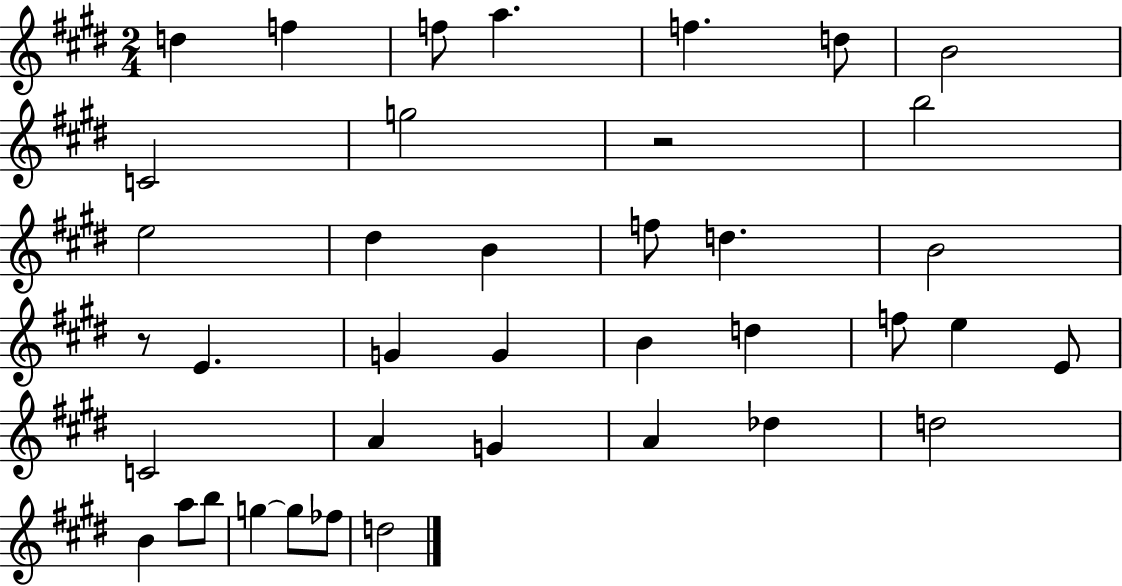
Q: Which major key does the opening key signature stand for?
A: E major